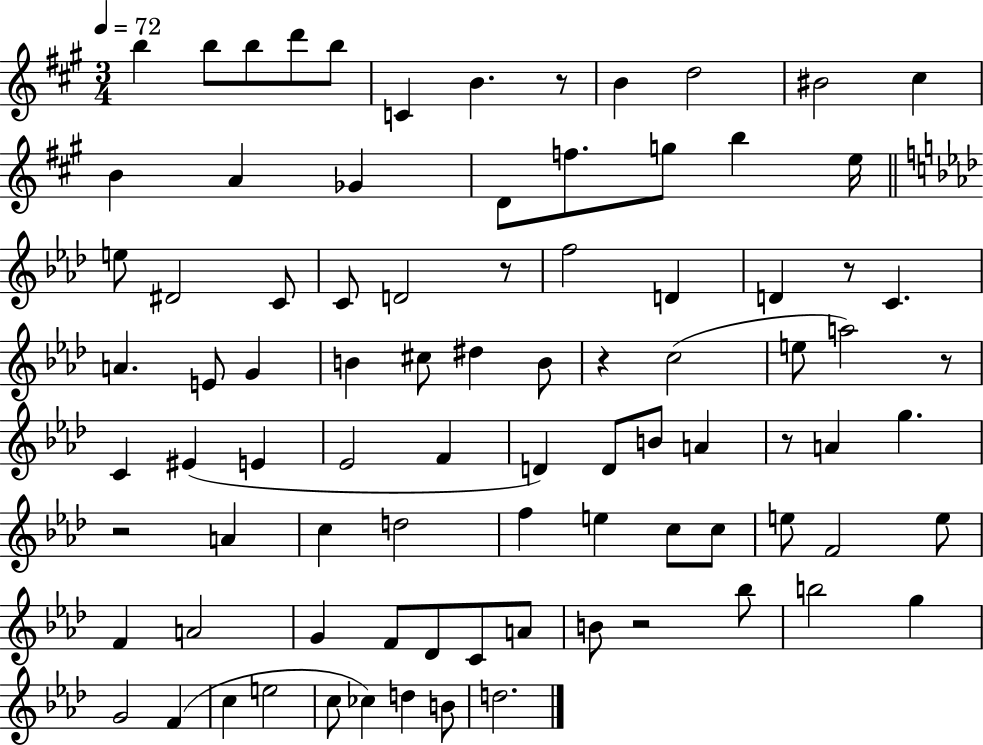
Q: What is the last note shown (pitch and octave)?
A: D5